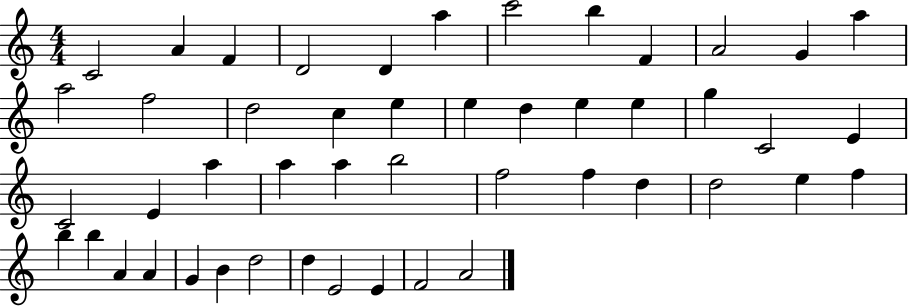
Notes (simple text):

C4/h A4/q F4/q D4/h D4/q A5/q C6/h B5/q F4/q A4/h G4/q A5/q A5/h F5/h D5/h C5/q E5/q E5/q D5/q E5/q E5/q G5/q C4/h E4/q C4/h E4/q A5/q A5/q A5/q B5/h F5/h F5/q D5/q D5/h E5/q F5/q B5/q B5/q A4/q A4/q G4/q B4/q D5/h D5/q E4/h E4/q F4/h A4/h